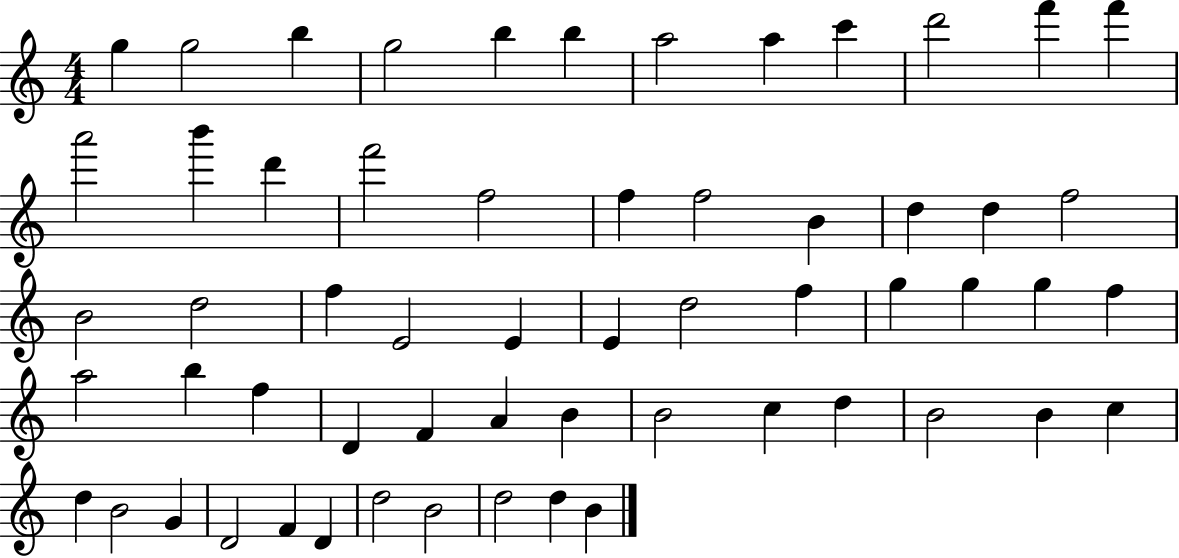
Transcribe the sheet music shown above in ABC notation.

X:1
T:
M:4/4
L:1/8
K:C
g2 g4 b2 | g4 b2 b2 | a4 a2 c'2 | d'4 f'2 f'2 |
a'4 b'2 d'2 | f'4 f4 | f2 f4 B2 | d2 d2 f4 |
B4 d4 | f2 E4 E2 | E2 d4 f2 | g2 g2 g2 f2 |
a4 b2 f2 | D2 F2 A2 B2 | B4 c2 d2 | B4 B2 c2 |
d2 B4 G2 | D4 F2 D2 | d4 B4 | d4 d2 B2 |]